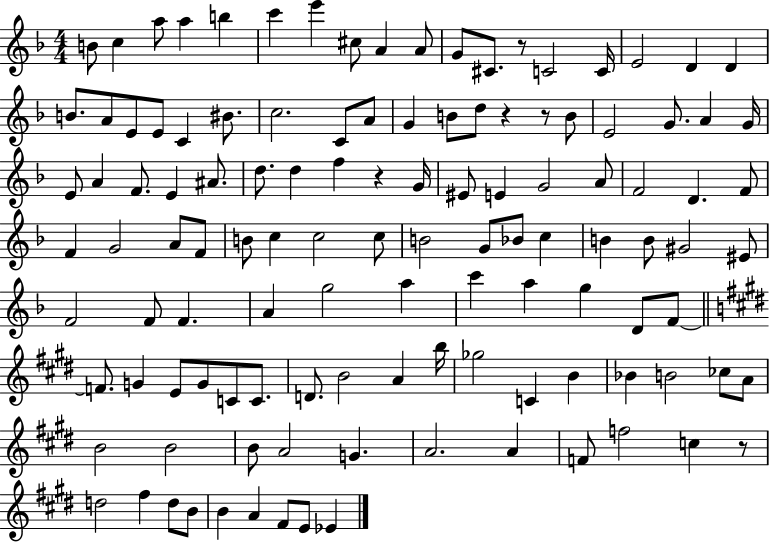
B4/e C5/q A5/e A5/q B5/q C6/q E6/q C#5/e A4/q A4/e G4/e C#4/e. R/e C4/h C4/s E4/h D4/q D4/q B4/e. A4/e E4/e E4/e C4/q B#4/e. C5/h. C4/e A4/e G4/q B4/e D5/e R/q R/e B4/e E4/h G4/e. A4/q G4/s E4/e A4/q F4/e. E4/q A#4/e. D5/e. D5/q F5/q R/q G4/s E#4/e E4/q G4/h A4/e F4/h D4/q. F4/e F4/q G4/h A4/e F4/e B4/e C5/q C5/h C5/e B4/h G4/e Bb4/e C5/q B4/q B4/e G#4/h E#4/e F4/h F4/e F4/q. A4/q G5/h A5/q C6/q A5/q G5/q D4/e F4/e F4/e. G4/q E4/e G4/e C4/e C4/e. D4/e. B4/h A4/q B5/s Gb5/h C4/q B4/q Bb4/q B4/h Cb5/e A4/e B4/h B4/h B4/e A4/h G4/q. A4/h. A4/q F4/e F5/h C5/q R/e D5/h F#5/q D5/e B4/e B4/q A4/q F#4/e E4/e Eb4/q